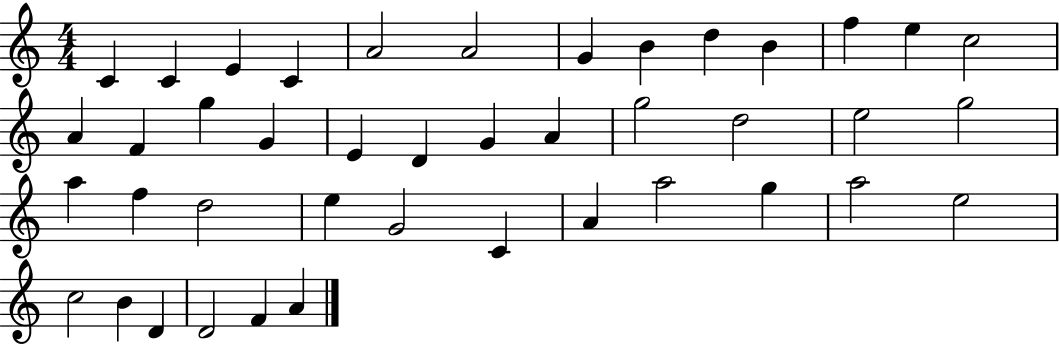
X:1
T:
M:4/4
L:1/8
K:C
C2 C2 E2 C2 | A4 A4 | G2 B2 d2 B2 | f2 e2 c4 |
A2 F2 g2 G2 | E2 D2 G2 A2 | g4 d4 | e4 g4 |
a2 f2 d4 | e2 G4 C2 | A2 a4 g2 | a4 e4 |
c4 B2 D2 | D4 F2 A2 |]